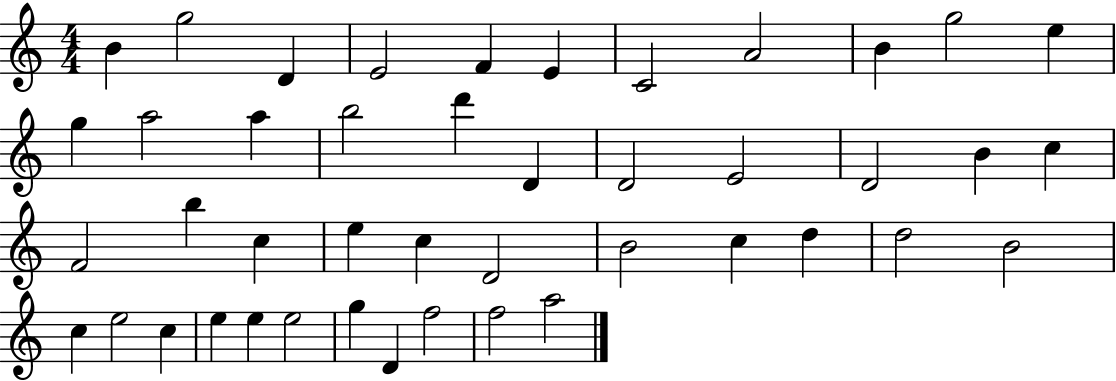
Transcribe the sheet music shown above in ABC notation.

X:1
T:
M:4/4
L:1/8
K:C
B2 g4 D2 | E4 F2 E2 | C4 A4 | B2 g4 e2 |
g2 a4 a2 | b4 d'2 D2 | D4 E4 | D4 B2 c2 |
F4 b2 c2 | e2 c2 D4 | B4 c2 d2 | d4 B4 |
c2 e4 c2 | e2 e2 e4 | g2 D2 f4 | f4 a4 |]